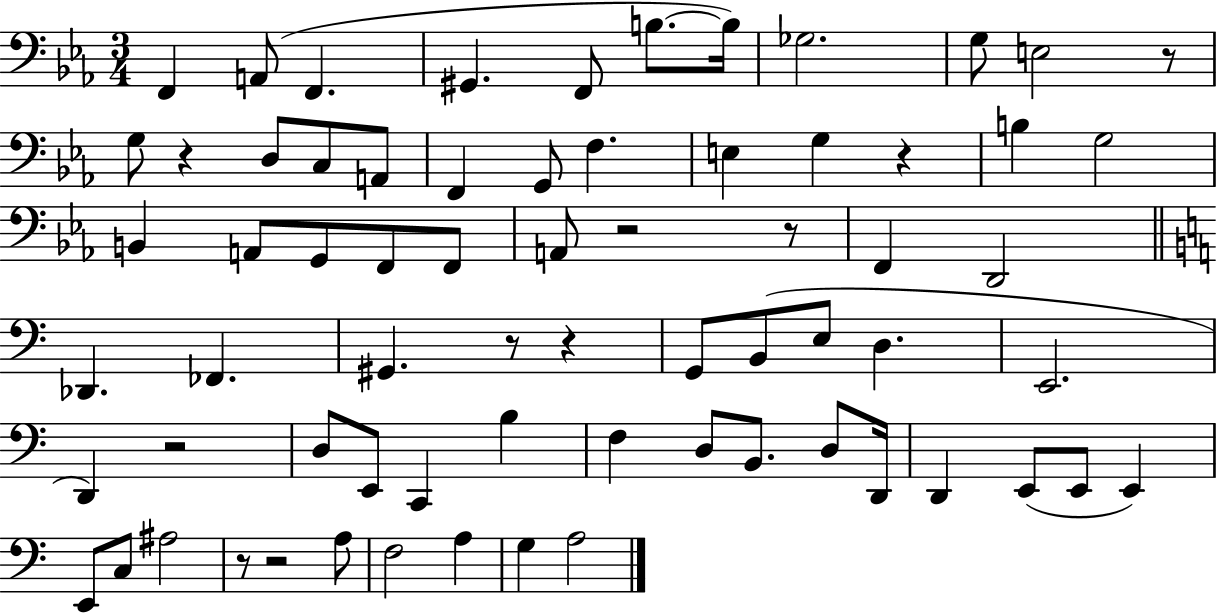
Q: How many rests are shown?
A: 10